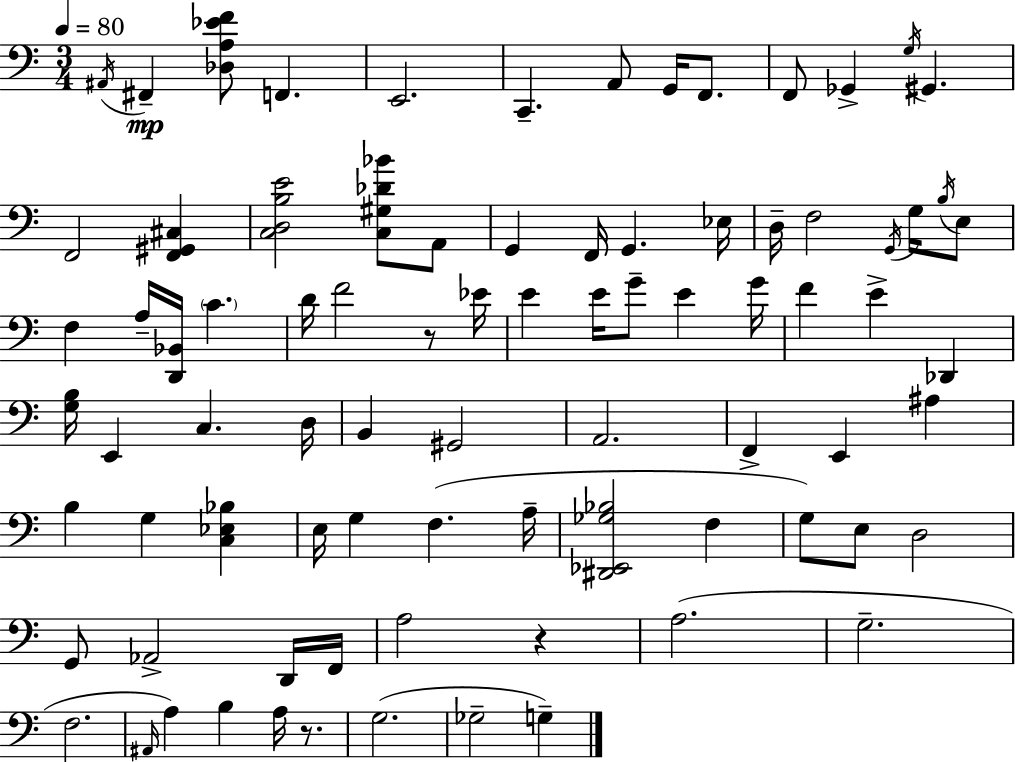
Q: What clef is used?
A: bass